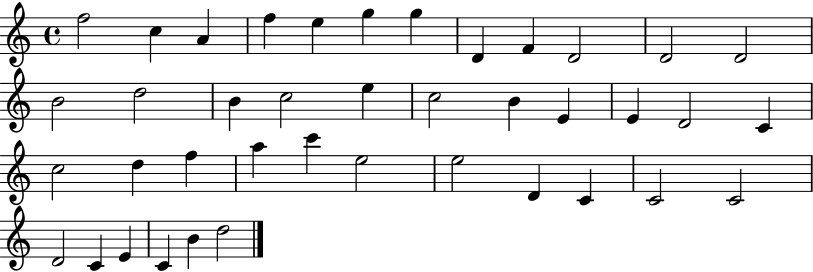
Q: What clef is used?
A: treble